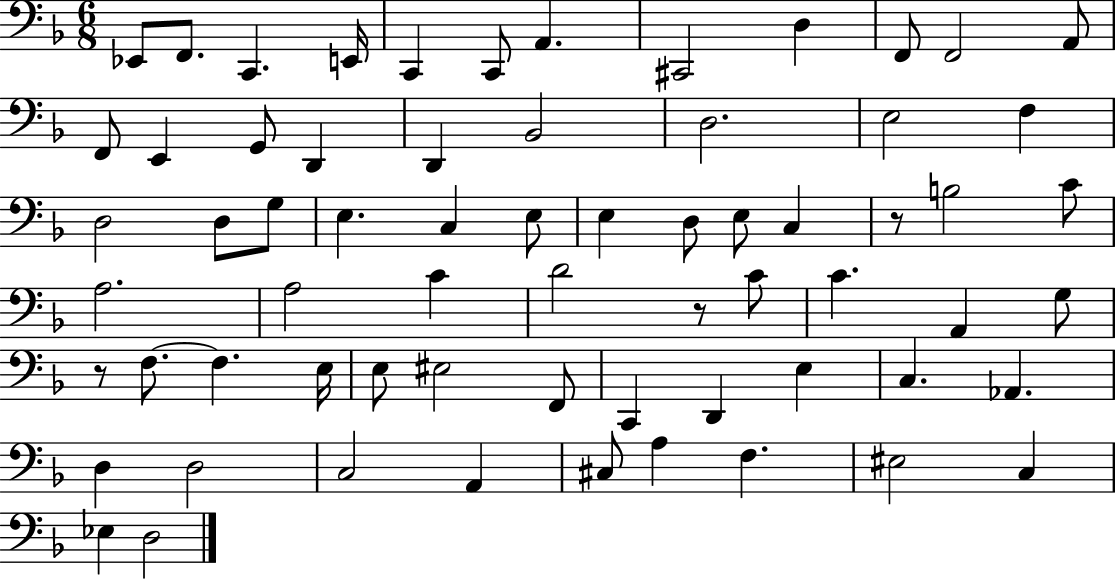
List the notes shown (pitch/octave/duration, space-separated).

Eb2/e F2/e. C2/q. E2/s C2/q C2/e A2/q. C#2/h D3/q F2/e F2/h A2/e F2/e E2/q G2/e D2/q D2/q Bb2/h D3/h. E3/h F3/q D3/h D3/e G3/e E3/q. C3/q E3/e E3/q D3/e E3/e C3/q R/e B3/h C4/e A3/h. A3/h C4/q D4/h R/e C4/e C4/q. A2/q G3/e R/e F3/e. F3/q. E3/s E3/e E#3/h F2/e C2/q D2/q E3/q C3/q. Ab2/q. D3/q D3/h C3/h A2/q C#3/e A3/q F3/q. E#3/h C3/q Eb3/q D3/h